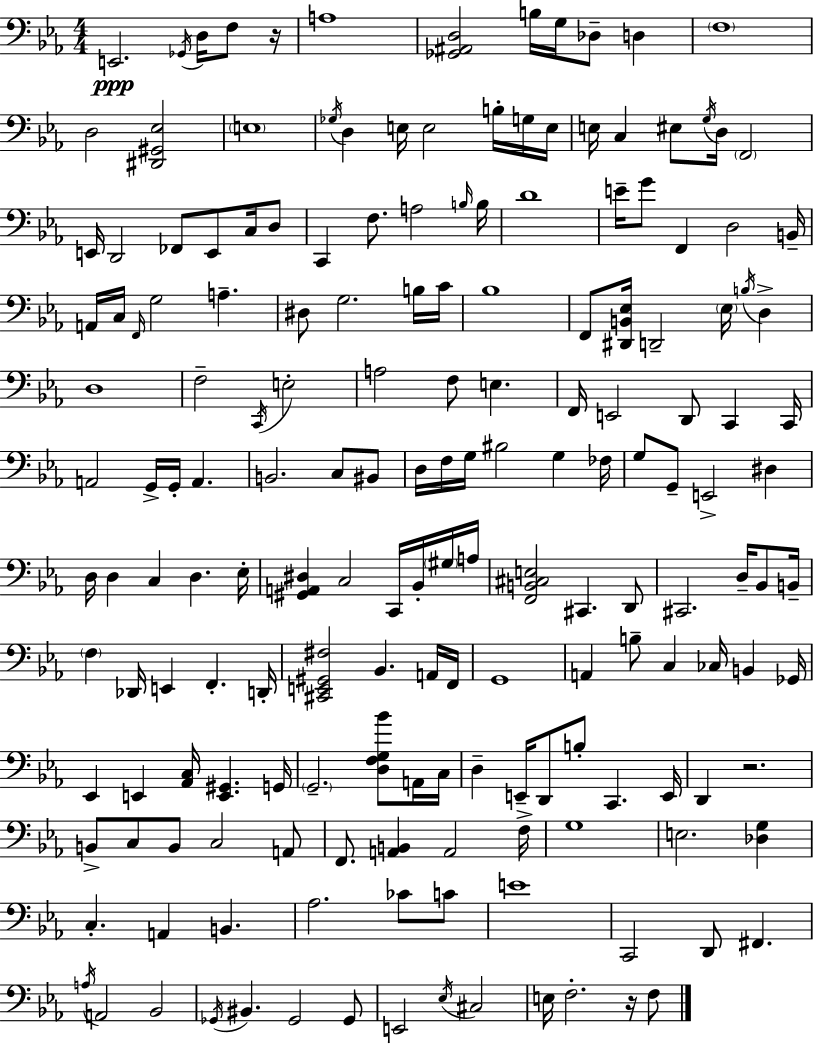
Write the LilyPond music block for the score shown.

{
  \clef bass
  \numericTimeSignature
  \time 4/4
  \key c \minor
  e,2.\ppp \acciaccatura { ges,16 } d16 f8 r16 | a1 | <ges, ais, d>2 b16 g16 des8-- d4 | \parenthesize f1 | \break d2 <dis, gis, ees>2 | \parenthesize e1 | \acciaccatura { ges16 } d4 e16 e2 b16-. g16 e16 | e16 c4 eis8 \acciaccatura { g16 } d16 \parenthesize f,2 | \break e,16 d,2 fes,8 e,8 c16 d8 | c,4 f8. a2 \grace { b16 } b16 | d'1 | e'16-- g'8 f,4 d2 b,16-- | \break a,16 c16 \grace { f,16 } g2 a4.-- | dis8 g2. b16 c'16 | bes1 | f,8 <dis, b, ees>16 d,2-- \parenthesize ees16 \acciaccatura { b16 } d4-> | \break d1 | f2-- \acciaccatura { c,16 } e2-. | a2 f8 e4. | f,16 e,2 d,8 c,4 c,16 | \break a,2 g,16-> g,16-. a,4. | b,2. c8 bis,8 | d16 f16 g16 bis2 g4 fes16 | g8 g,8-- e,2-> dis4 | \break d16 d4 c4 d4. ees16-. | <gis, a, dis>4 c2 c,16 bes,16-. \parenthesize gis16 a16 | <f, b, cis e>2 cis,4. d,8 | cis,2. d16-- bes,8 b,16-- | \break \parenthesize f4 des,16 e,4 f,4.-. d,16-. | <cis, e, gis, fis>2 bes,4. a,16 f,16 | g,1 | a,4 b8-- c4 ces16 b,4 ges,16 | \break ees,4 e,4 <aes, c>16 <e, gis,>4. g,16 | \parenthesize g,2.-- <d f g bes'>8 a,16 c16 | d4-- e,16-- d,8 b8-. c,4. e,16 | d,4 r2. | \break b,8-> c8 b,8 c2 a,8 | f,8. <a, b,>4 a,2 f16-> | g1 | e2. <des g>4 | \break c4.-. a,4 b,4. | aes2. ces'8 c'8 | e'1 | c,2 d,8 fis,4. | \break \acciaccatura { a16 } a,2 bes,2 | \acciaccatura { ges,16 } bis,4. ges,2 ges,8 | e,2 \acciaccatura { ees16 } cis2 | e16 f2.-. r16 f8 | \break \bar "|."
}